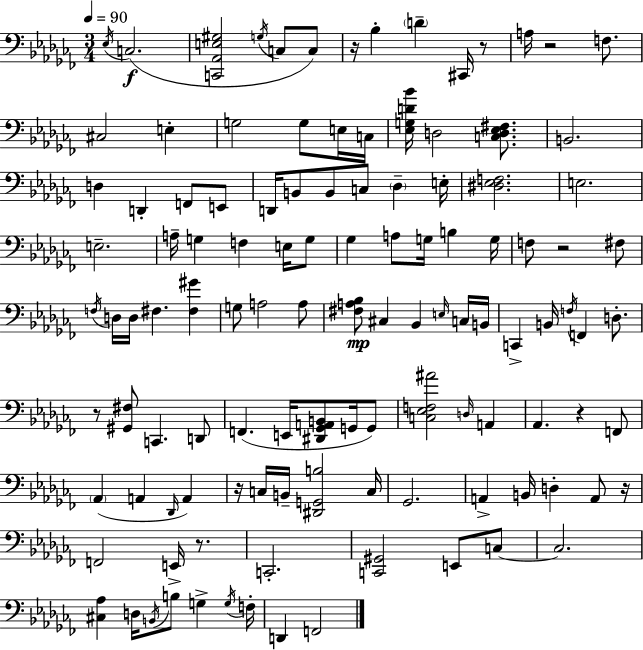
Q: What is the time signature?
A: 3/4